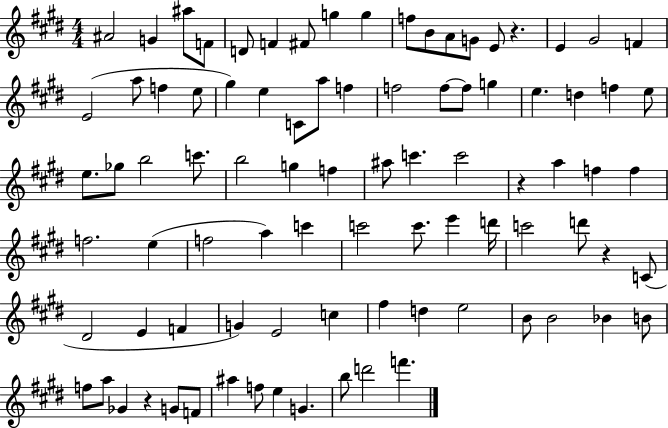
{
  \clef treble
  \numericTimeSignature
  \time 4/4
  \key e \major
  ais'2 g'4 ais''8 f'8 | d'8 f'4 fis'8 g''4 g''4 | f''8 b'8 a'8 g'8 e'8 r4. | e'4 gis'2 f'4 | \break e'2( a''8 f''4 e''8 | gis''4) e''4 c'8 a''8 f''4 | f''2 f''8~ f''8 g''4 | e''4. d''4 f''4 e''8 | \break e''8. ges''8 b''2 c'''8. | b''2 g''4 f''4 | ais''8 c'''4. c'''2 | r4 a''4 f''4 f''4 | \break f''2. e''4( | f''2 a''4) c'''4 | c'''2 c'''8. e'''4 d'''16 | c'''2 d'''8 r4 c'8( | \break dis'2 e'4 f'4 | g'4) e'2 c''4 | fis''4 d''4 e''2 | b'8 b'2 bes'4 b'8 | \break f''8 a''8 ges'4 r4 g'8 f'8 | ais''4 f''8 e''4 g'4. | b''8 d'''2 f'''4. | \bar "|."
}